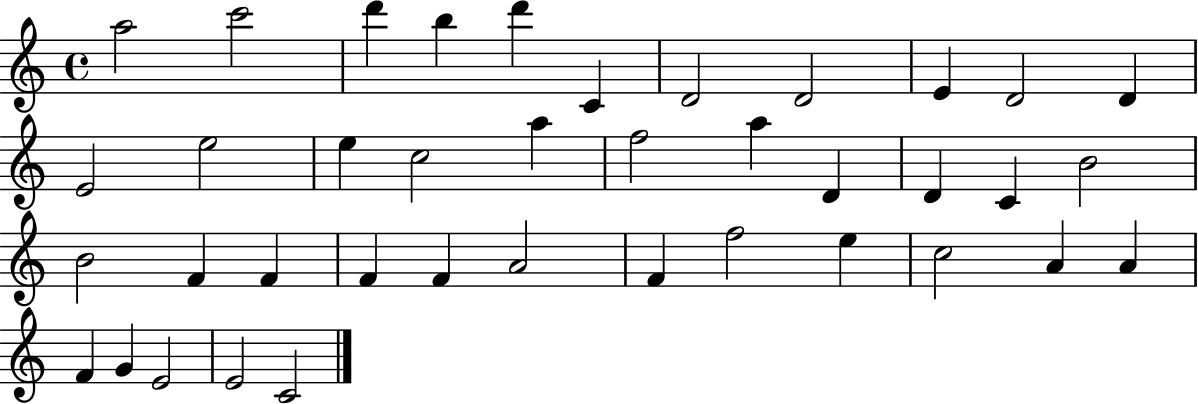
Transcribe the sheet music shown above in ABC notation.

X:1
T:
M:C
L:1/8
K:C
a4 c'4 | d'2 b2 d'2 C2 | D4 D4 | E2 D4 D2 |
E4 e4 | e2 c4 a2 | f4 a2 D2 | D2 C2 B4 |
B4 F2 F2 | F2 F2 A4 | F2 f4 e2 | c4 A2 A2 |
F2 G2 E4 | E4 C4 |]